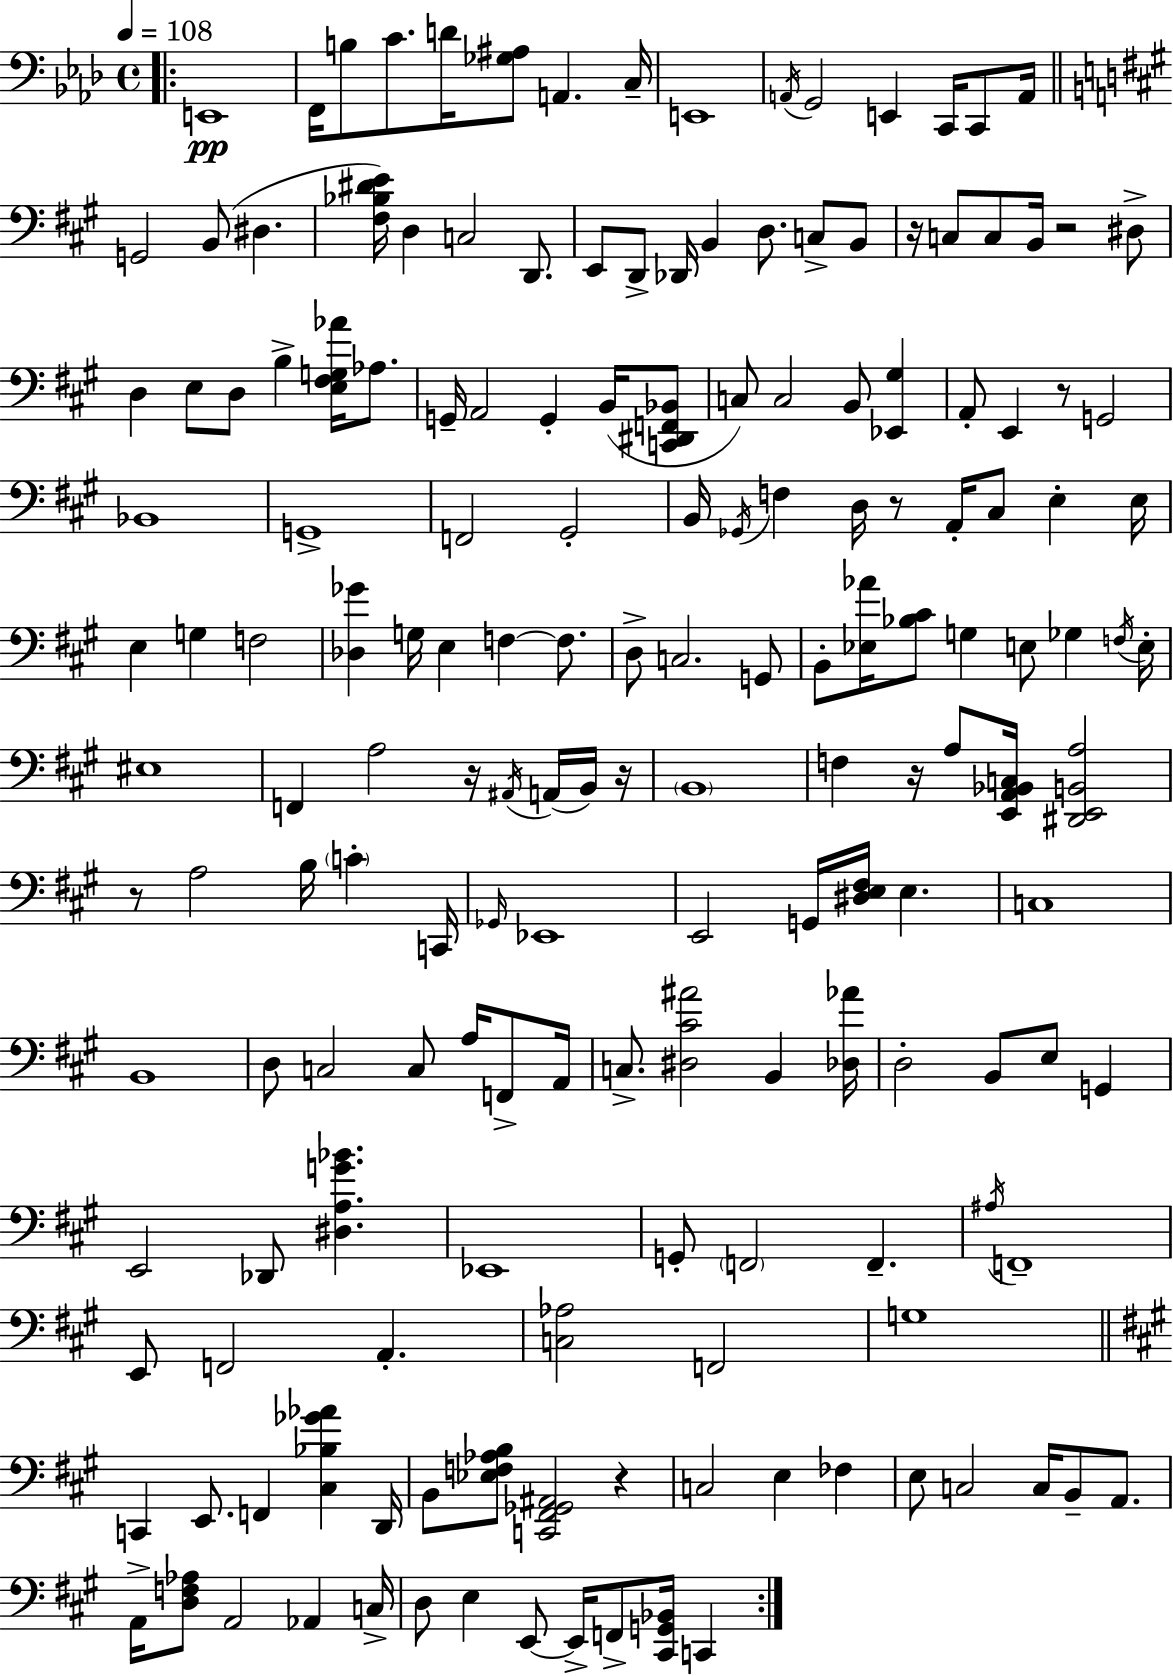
{
  \clef bass
  \time 4/4
  \defaultTimeSignature
  \key f \minor
  \tempo 4 = 108
  \repeat volta 2 { \bar ".|:" e,1\pp | f,16 b8 c'8. d'16 <ges ais>8 a,4. c16-- | e,1 | \acciaccatura { a,16 } g,2 e,4 c,16 c,8 a,16 | \break \bar "||" \break \key a \major g,2 b,8( dis4. | <fis bes dis' e'>16) d4 c2 d,8. | e,8 d,8-> des,16 b,4 d8. c8-> b,8 | r16 c8 c8 b,16 r2 dis8-> | \break d4 e8 d8 b4-> <e fis g aes'>16 aes8. | g,16-- a,2 g,4-. b,16( <c, dis, f, bes,>8 | c8) c2 b,8 <ees, gis>4 | a,8-. e,4 r8 g,2 | \break bes,1 | g,1-> | f,2 gis,2-. | b,16 \acciaccatura { ges,16 } f4 d16 r8 a,16-. cis8 e4-. e16 | \break e4 g4 f2 | <des ges'>4 g16 e4 f4~ f8. | d8-> c2. g,8 | b,8-. <ees aes'>16 <bes cis'>8 g4 e8 ges4 \acciaccatura { f16 } e16-. | \break eis1 | f,4 a2 r16 \acciaccatura { ais,16 }( a,16 b,16) r16 | \parenthesize b,1 | f4 r16 a8 <e, a, bes, c>16 <dis, e, b, a>2 | \break r8 a2 b16 \parenthesize c'4-. c,16 | \grace { ges,16 } ees,1 | e,2 g,16 <dis e fis>16 e4. | c1 | \break b,1 | d8 c2 c8 a16 f,8-> a,16 | c8.-> <dis cis' ais'>2 b,4 <des aes'>16 | d2-. b,8 e8 g,4 | \break e,2 des,8 <dis a g' bes'>4. | ees,1 | g,8-. \parenthesize f,2 f,4.-- | \acciaccatura { ais16 } f,1-- | \break e,8 f,2 a,4.-. | <c aes>2 f,2 | g1 | \bar "||" \break \key a \major c,4 e,8. f,4 <cis bes ges' aes'>4 d,16 | b,8 <ees f aes b>8 <c, fis, ges, ais,>2 r4 | c2 e4 fes4 | e8 c2 c16 b,8-- a,8. | \break a,16-> <d f aes>8 a,2 aes,4 c16-> | d8 e4 e,8~ e,16-> f,8-> <cis, g, bes,>16 c,4 | }
}